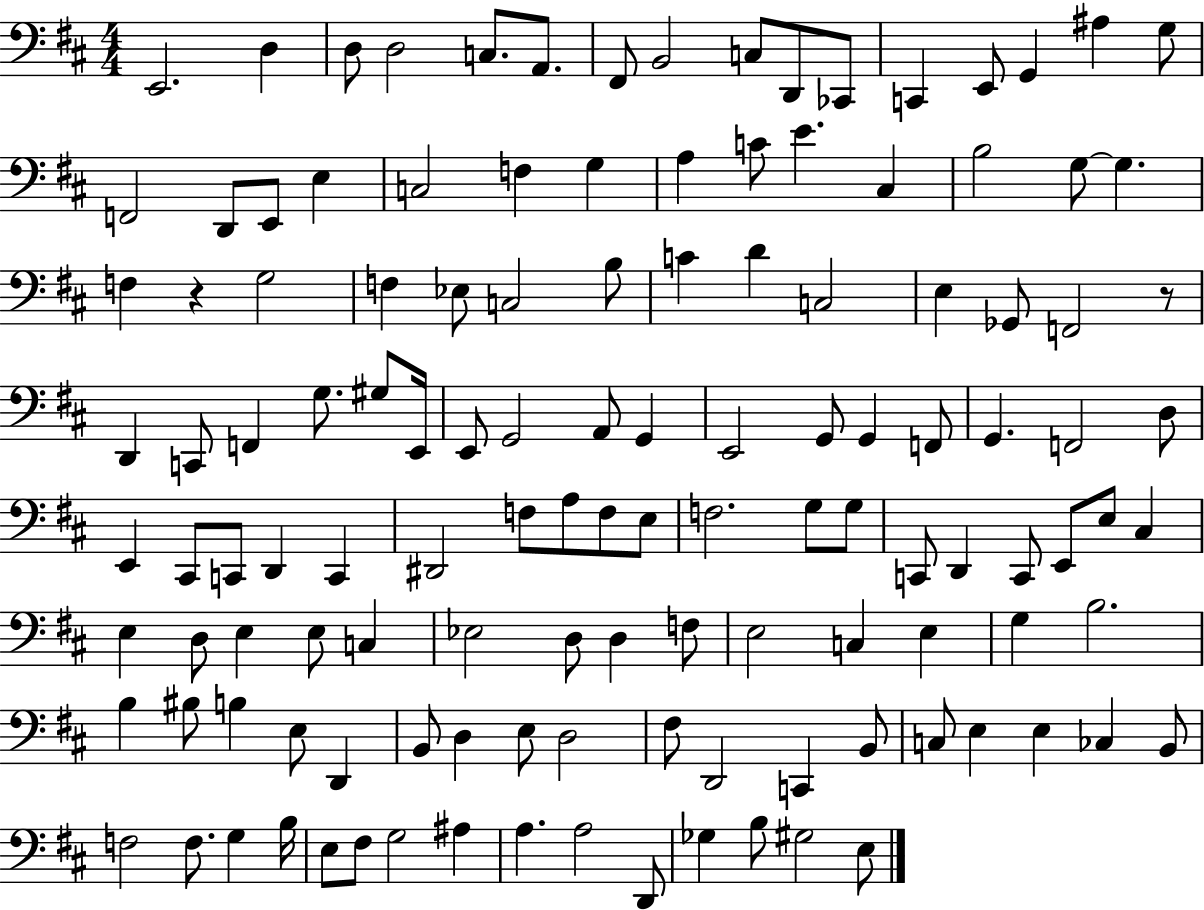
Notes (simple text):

E2/h. D3/q D3/e D3/h C3/e. A2/e. F#2/e B2/h C3/e D2/e Cb2/e C2/q E2/e G2/q A#3/q G3/e F2/h D2/e E2/e E3/q C3/h F3/q G3/q A3/q C4/e E4/q. C#3/q B3/h G3/e G3/q. F3/q R/q G3/h F3/q Eb3/e C3/h B3/e C4/q D4/q C3/h E3/q Gb2/e F2/h R/e D2/q C2/e F2/q G3/e. G#3/e E2/s E2/e G2/h A2/e G2/q E2/h G2/e G2/q F2/e G2/q. F2/h D3/e E2/q C#2/e C2/e D2/q C2/q D#2/h F3/e A3/e F3/e E3/e F3/h. G3/e G3/e C2/e D2/q C2/e E2/e E3/e C#3/q E3/q D3/e E3/q E3/e C3/q Eb3/h D3/e D3/q F3/e E3/h C3/q E3/q G3/q B3/h. B3/q B#3/e B3/q E3/e D2/q B2/e D3/q E3/e D3/h F#3/e D2/h C2/q B2/e C3/e E3/q E3/q Cb3/q B2/e F3/h F3/e. G3/q B3/s E3/e F#3/e G3/h A#3/q A3/q. A3/h D2/e Gb3/q B3/e G#3/h E3/e